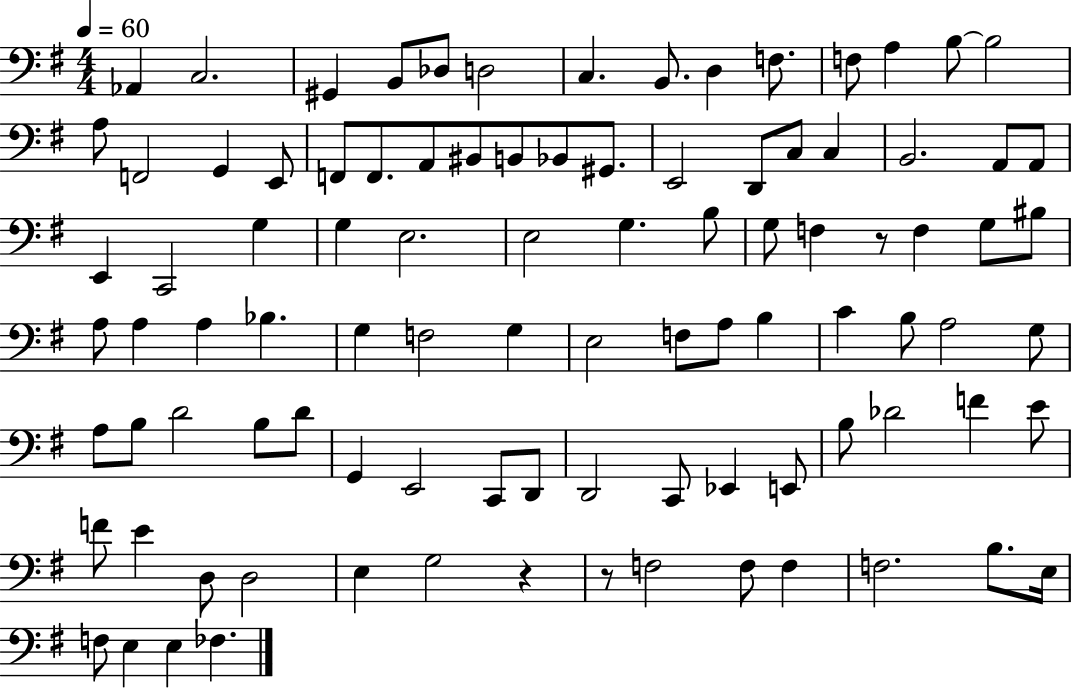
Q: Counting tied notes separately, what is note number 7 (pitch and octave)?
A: C3